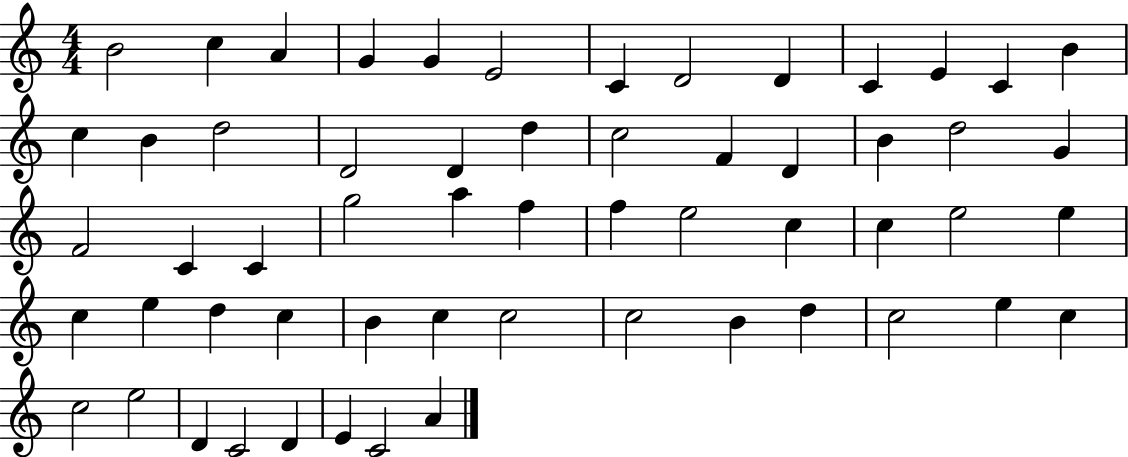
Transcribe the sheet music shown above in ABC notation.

X:1
T:
M:4/4
L:1/8
K:C
B4 c2 A2 | G2 G2 E4 | C2 D4 D2 | C2 E2 C2 B2 |
c2 B2 d4 | D4 D2 d2 | c4 F2 D2 | B2 d4 G2 |
F4 C2 C2 | g4 a2 f2 | f2 e4 c2 | c2 e4 e2 |
c2 e2 d2 c2 | B2 c2 c4 | c4 B2 d2 | c4 e2 c2 |
c4 e4 | D2 C4 D2 | E2 C4 A2 |]